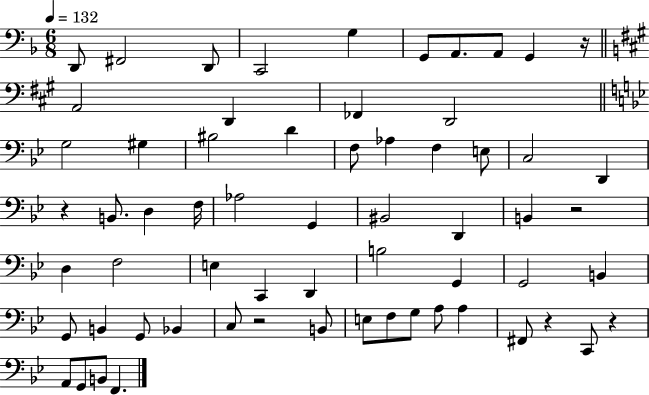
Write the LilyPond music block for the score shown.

{
  \clef bass
  \numericTimeSignature
  \time 6/8
  \key f \major
  \tempo 4 = 132
  d,8 fis,2 d,8 | c,2 g4 | g,8 a,8. a,8 g,4 r16 | \bar "||" \break \key a \major a,2 d,4 | fes,4 d,2 | \bar "||" \break \key g \minor g2 gis4 | bis2 d'4 | f8 aes4 f4 e8 | c2 d,4 | \break r4 b,8. d4 f16 | aes2 g,4 | bis,2 d,4 | b,4 r2 | \break d4 f2 | e4 c,4 d,4 | b2 g,4 | g,2 b,4 | \break g,8 b,4 g,8 bes,4 | c8 r2 b,8 | e8 f8 g8 a8 a4 | fis,8 r4 c,8 r4 | \break a,8 g,8 b,8 f,4. | \bar "|."
}